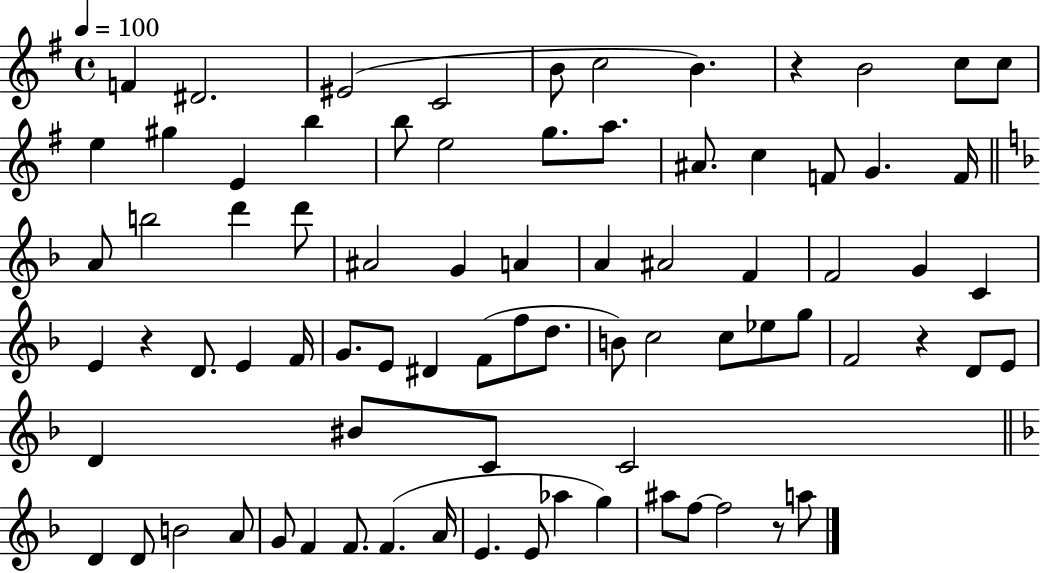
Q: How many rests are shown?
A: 4